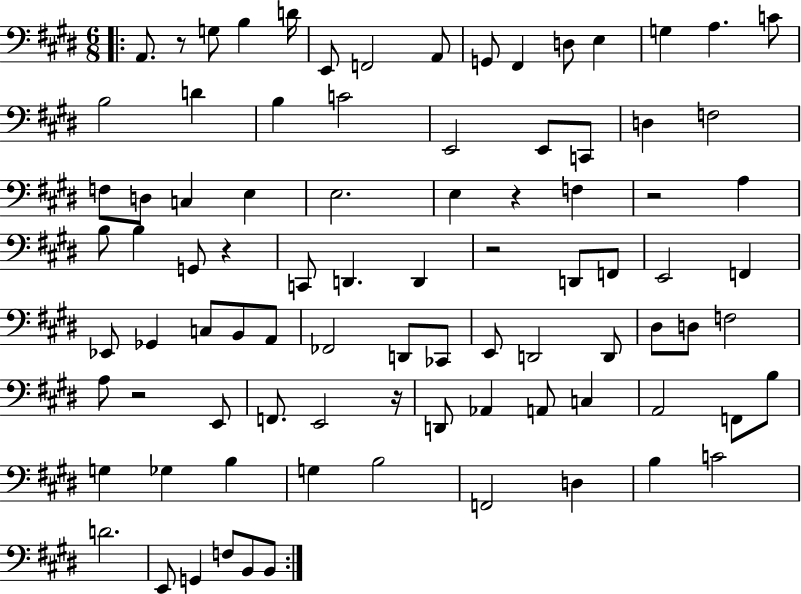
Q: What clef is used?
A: bass